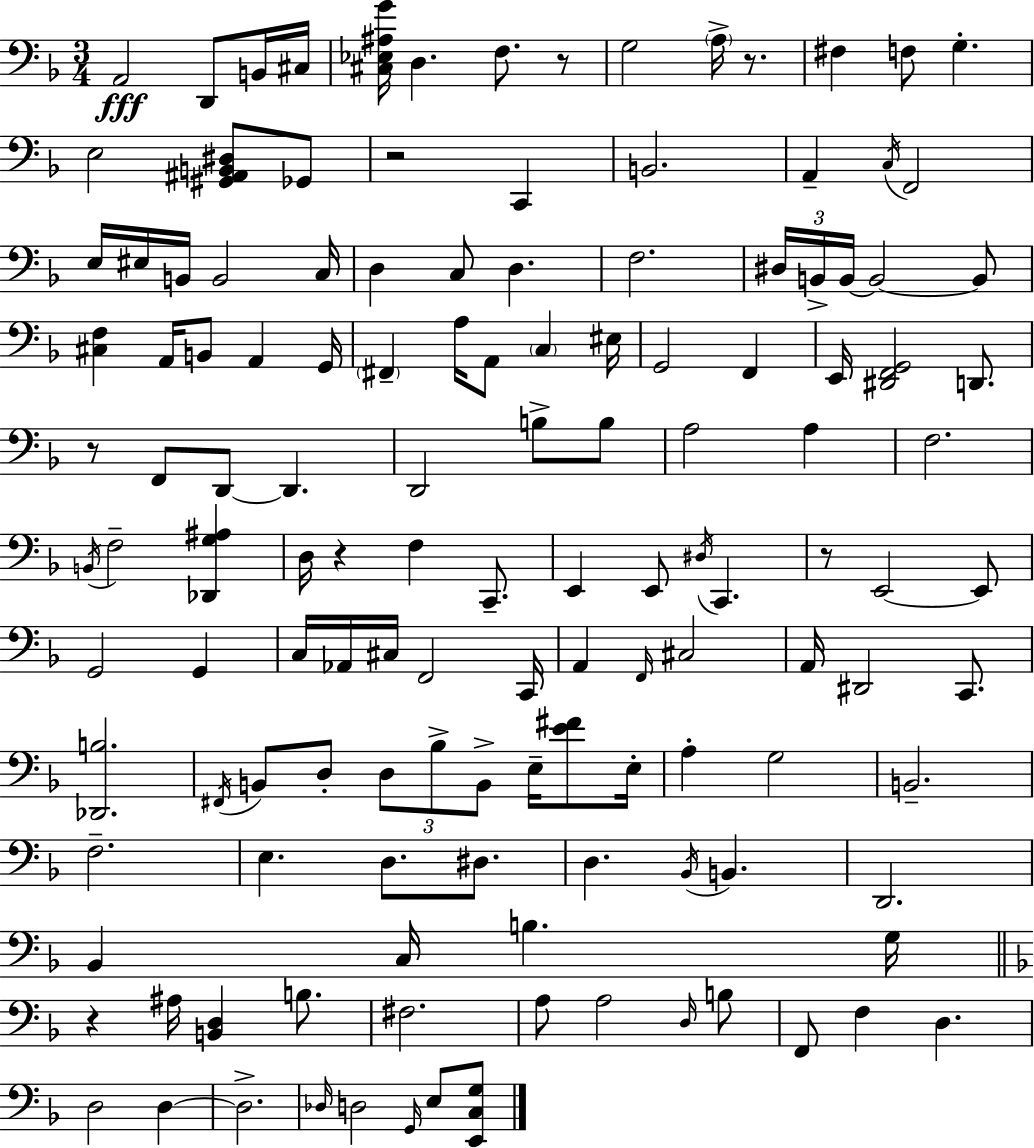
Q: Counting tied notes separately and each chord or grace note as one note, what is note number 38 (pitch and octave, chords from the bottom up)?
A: A2